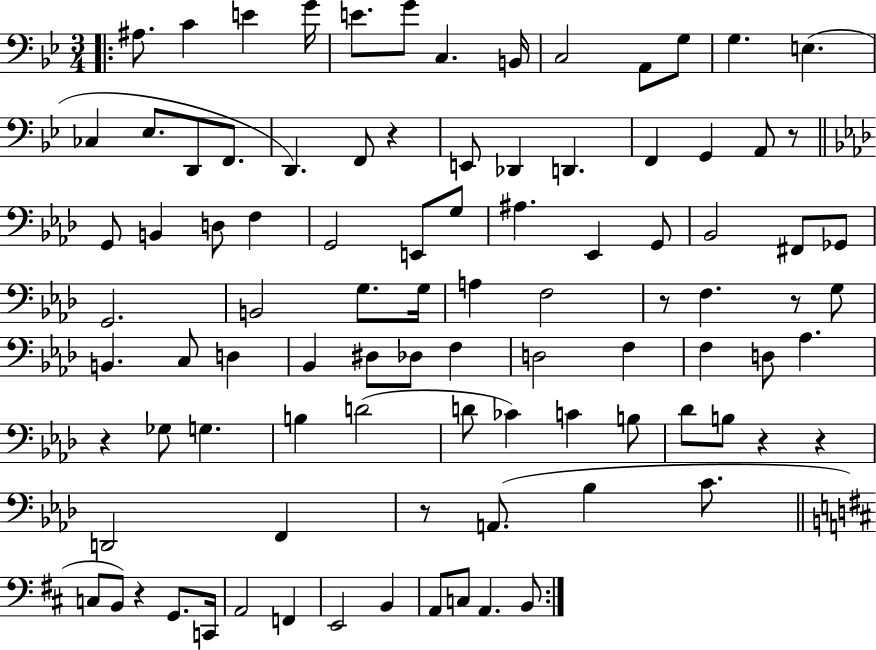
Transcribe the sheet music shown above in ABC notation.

X:1
T:
M:3/4
L:1/8
K:Bb clef=bass
|: ^A,3/2 C2 =E2 G/2 | =E3/2 G C,3 =B,,/2 | C,4 A,, G, | G,3 (=E,3 |
_C,2 E,3/2 D,, F,,3/2 | D,,3) F,, z2 | =E,, _D,,2 =D,,3 | F,,2 G,,2 A,, z ||
K:Fm clef=bass
G,, =B,,2 =D, F,2 | G,,4 =E,, G, | ^A,3 E,,2 G,, | B,,4 ^F,, _G,, |
G,,6 | =B,,4 G,3/2 G,/2 | =A,2 F,4 | z F,3 z G, |
=B,,3 C, =D,2 | B,,2 ^D, _D, F,2 | =D,4 F,2 | F,2 =D, A,3 |
z2 _G, =G,3 | =B,2 (=D4 | =D _C2) =C2 =B, | D =B, z2 z2 |
=D,,4 F,,2 | z (=A,,3/2 B,2 C3/2 ||
K:D clef=bass
=C, B,,) z2 G,,3/2 =C,,/2 | A,,4 =F,,2 | E,,4 B,,2 | A,, =C, A,,3 B,, :|